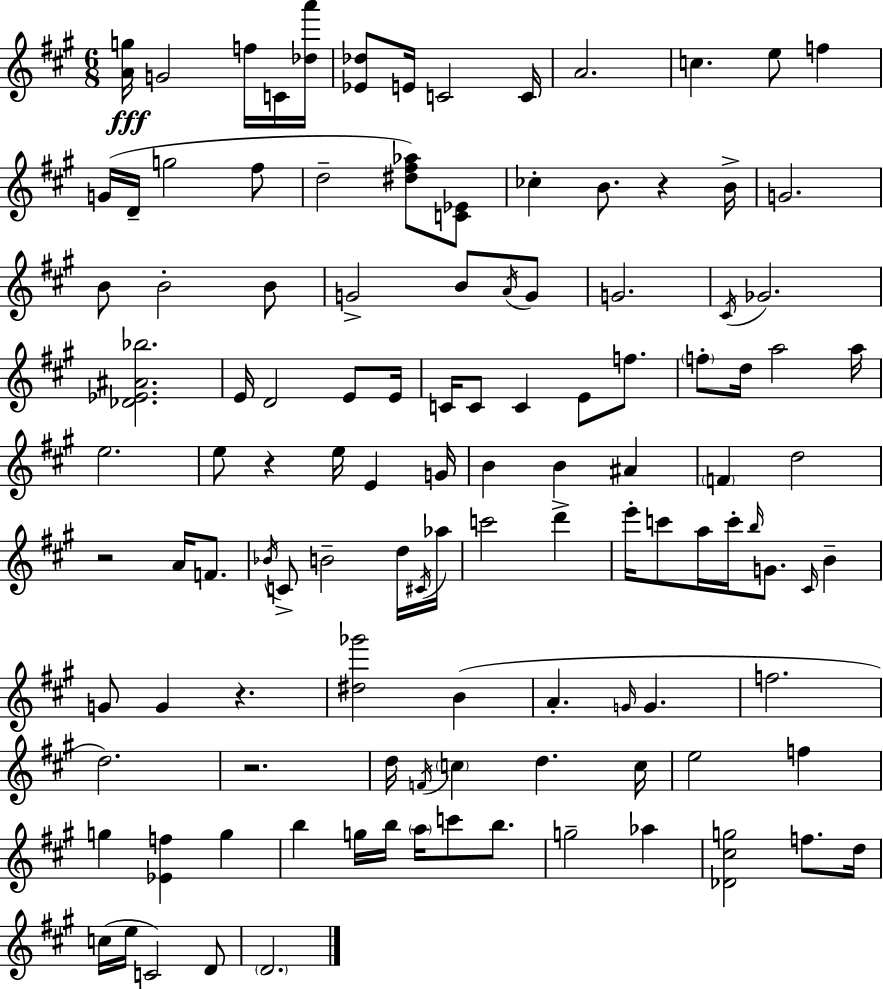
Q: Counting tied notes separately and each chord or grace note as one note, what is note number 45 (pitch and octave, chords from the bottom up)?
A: F5